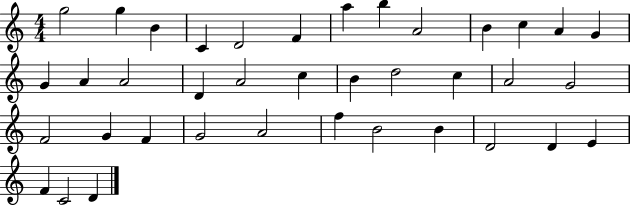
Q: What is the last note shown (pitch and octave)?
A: D4